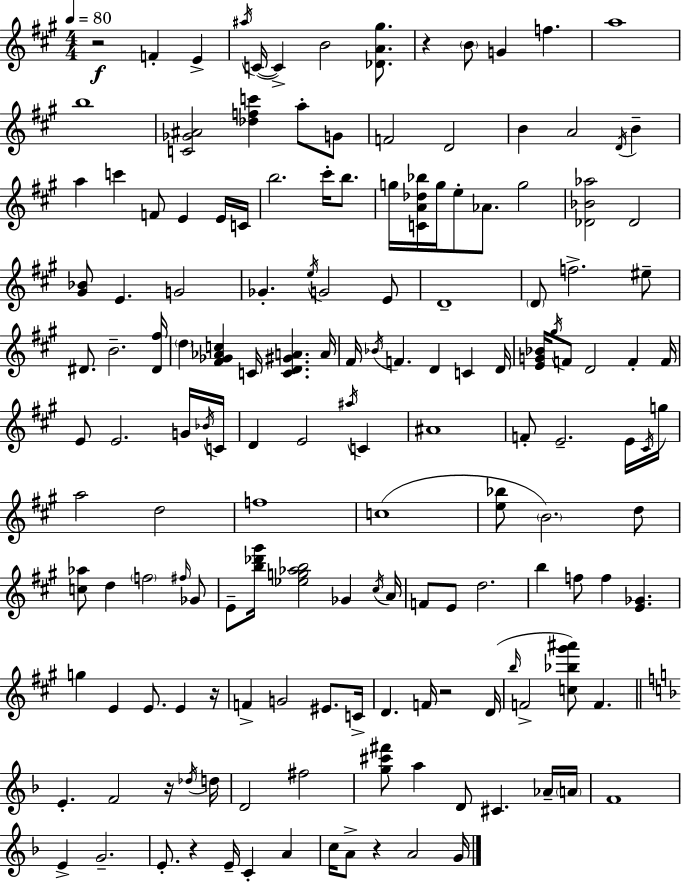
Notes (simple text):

R/h F4/q E4/q {A#5/s} C4/s C4/q B4/h [Db4,A4,G#5]/e. R/q B4/e G4/q F5/q. A5/w B5/w [C4,Gb4,A#4]/h [Db5,F5,C6]/q A5/e G4/e F4/h D4/h B4/q A4/h {D4/s} B4/q A5/q C6/q F4/e E4/q E4/s C4/s B5/h. C#6/s B5/e. G5/s [C4,A4,Db5,Bb5]/s G5/s E5/e Ab4/e. G5/h [Db4,Bb4,Ab5]/h Db4/h [G#4,Bb4]/e E4/q. G4/h Gb4/q. {E5/s} G4/h E4/e D4/w D4/e F5/h. E#5/e D#4/e. B4/h. [D#4,F#5]/s D5/q [F#4,Gb4,Ab4,C5]/q C4/s [C4,D4,G#4,A4]/q. A4/s F#4/s {Bb4/s} F4/q. D4/q C4/q D4/s [E4,G4,Bb4]/s {G#5/s} F4/e D4/h F4/q F4/s E4/e E4/h. G4/s {Bb4/s} C4/s D4/q E4/h {A#5/s} C4/q A#4/w F4/e E4/h. E4/s {C#4/s} G5/s A5/h D5/h F5/w C5/w [E5,Bb5]/e B4/h. D5/e [C5,Ab5]/e D5/q F5/h {F#5/s} Gb4/e E4/e [B5,Db6,G#6]/s [Eb5,G5,Ab5,B5]/h Gb4/q {C#5/s} A4/s F4/e E4/e D5/h. B5/q F5/e F5/q [E4,Gb4]/q. G5/q E4/q E4/e. E4/q R/s F4/q G4/h E#4/e. C4/s D4/q. F4/s R/h D4/s {B5/s} F4/h [C5,Bb5,G#6,A#6]/e F4/q. E4/q. F4/h R/s {Db5/s} D5/s D4/h F#5/h [G5,C#6,F#6]/e A5/q D4/e C#4/q. Ab4/s A4/s F4/w E4/q G4/h. E4/e. R/q E4/s C4/q A4/q C5/s A4/e R/q A4/h G4/s